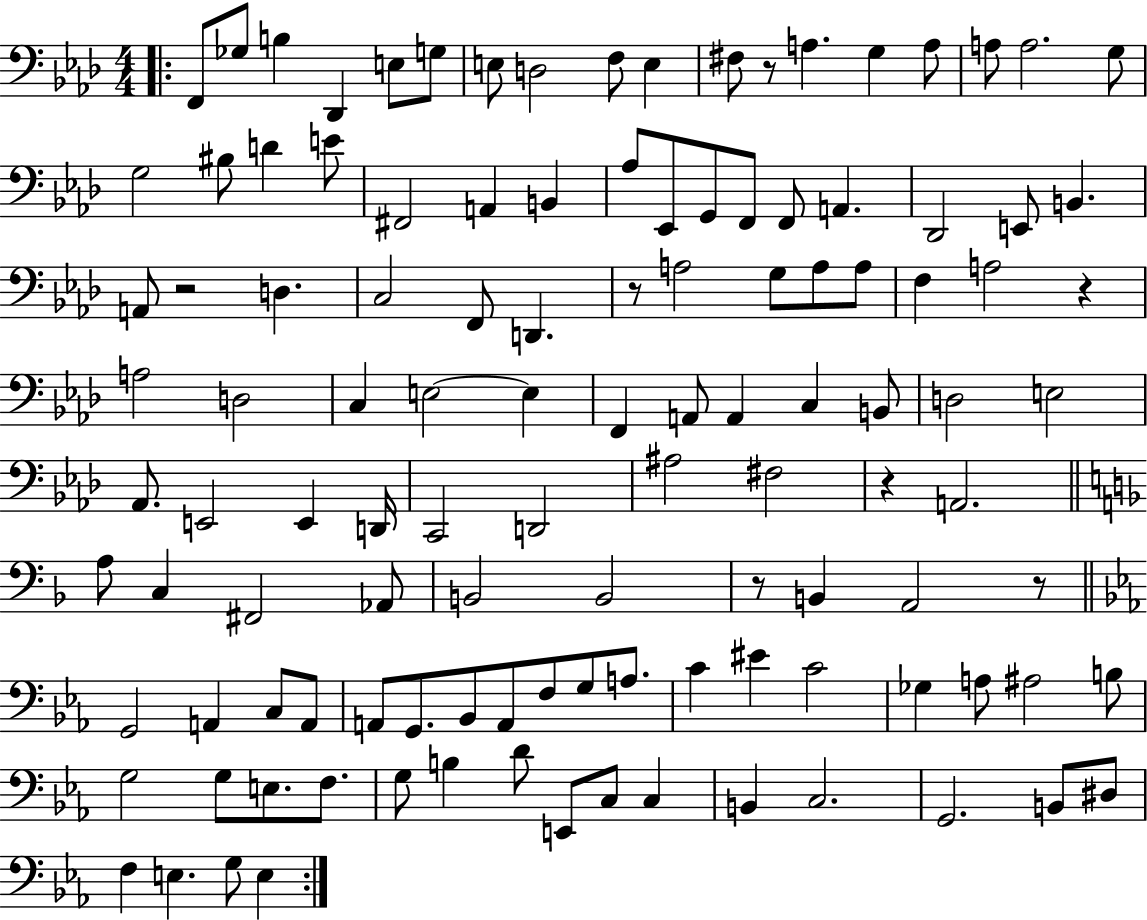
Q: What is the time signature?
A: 4/4